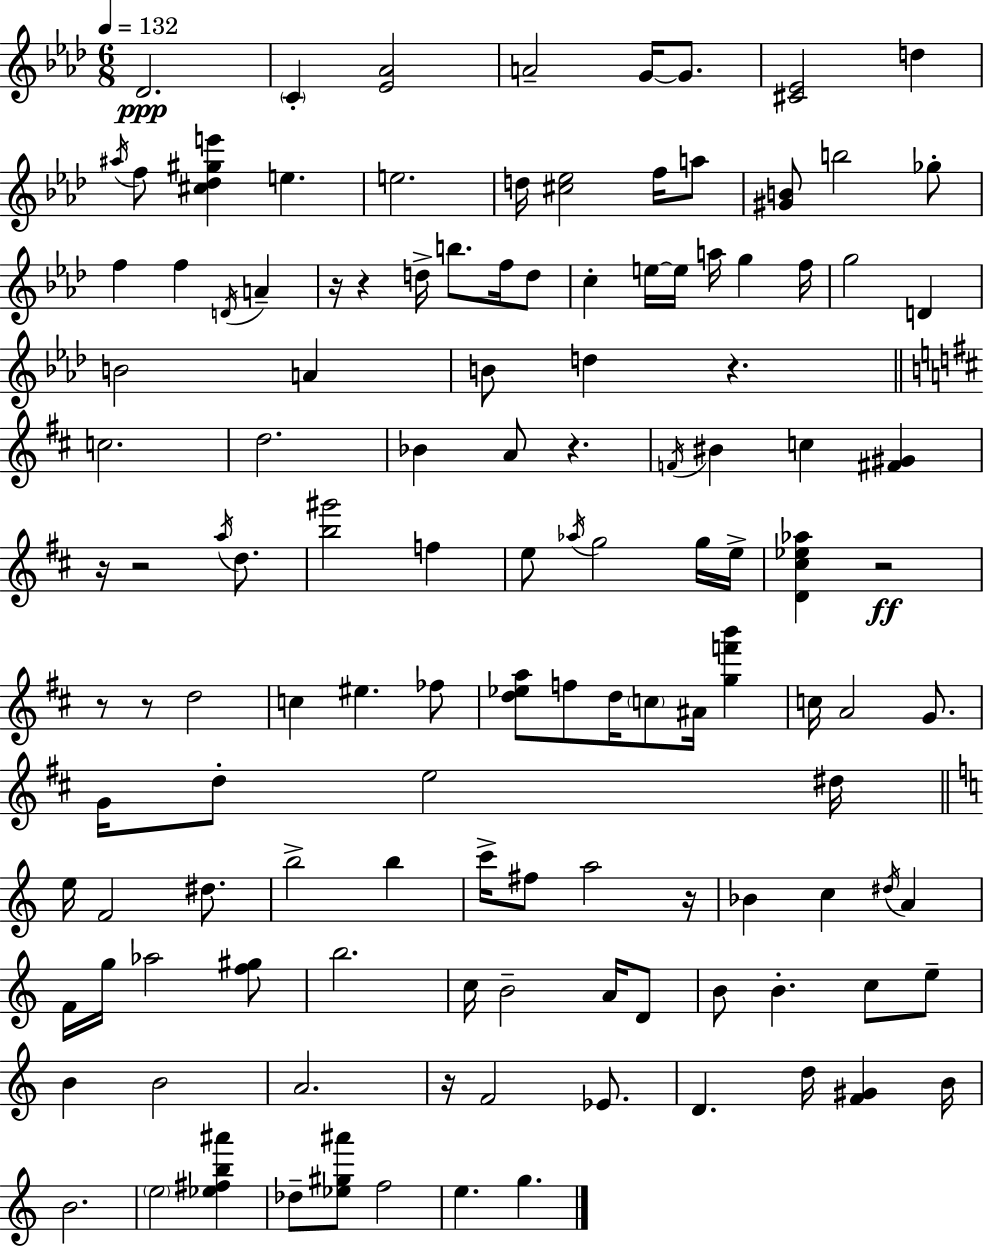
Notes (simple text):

Db4/h. C4/q [Eb4,Ab4]/h A4/h G4/s G4/e. [C#4,Eb4]/h D5/q {A#5/s} F5/e [C#5,Db5,G#5,E6]/q E5/q. E5/h. D5/s [C#5,Eb5]/h F5/s A5/e [G#4,B4]/e B5/h Gb5/e F5/q F5/q {D4/s} A4/q R/s R/q D5/s B5/e. F5/s D5/e C5/q E5/s E5/s A5/s G5/q F5/s G5/h D4/q B4/h A4/q B4/e D5/q R/q. C5/h. D5/h. Bb4/q A4/e R/q. {F4/s} B#4/q C5/q [F#4,G#4]/q R/s R/h {A5/s} D5/e. [B5,G#6]/h F5/q E5/e {Ab5/s} G5/h G5/s E5/s [D4,C#5,Eb5,Ab5]/q R/h R/e R/e D5/h C5/q E#5/q. Fb5/e [D5,Eb5,A5]/e F5/e D5/s C5/e A#4/s [G5,F6,B6]/q C5/s A4/h G4/e. G4/s D5/e E5/h D#5/s E5/s F4/h D#5/e. B5/h B5/q C6/s F#5/e A5/h R/s Bb4/q C5/q {D#5/s} A4/q F4/s G5/s Ab5/h [F5,G#5]/e B5/h. C5/s B4/h A4/s D4/e B4/e B4/q. C5/e E5/e B4/q B4/h A4/h. R/s F4/h Eb4/e. D4/q. D5/s [F4,G#4]/q B4/s B4/h. E5/h [Eb5,F#5,B5,A#6]/q Db5/e [Eb5,G#5,A#6]/e F5/h E5/q. G5/q.